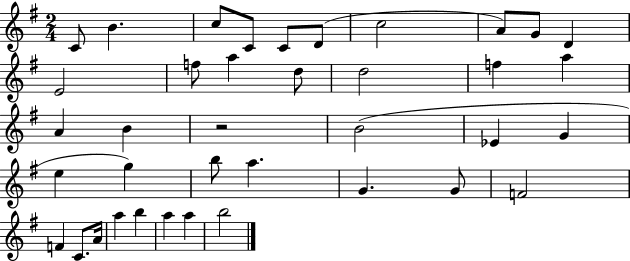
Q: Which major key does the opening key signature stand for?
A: G major